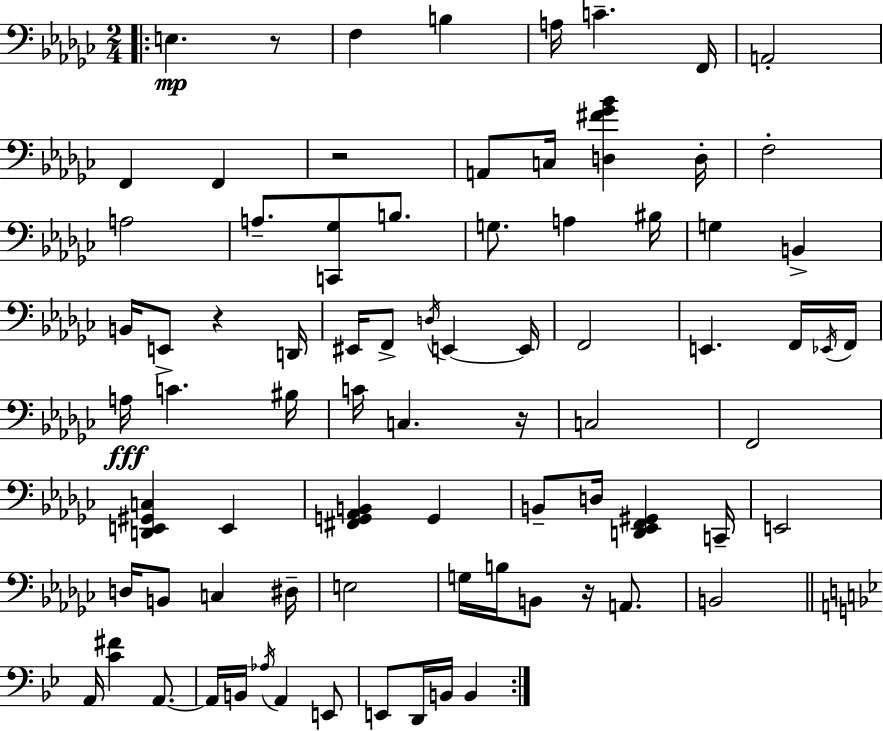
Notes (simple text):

E3/q. R/e F3/q B3/q A3/s C4/q. F2/s A2/h F2/q F2/q R/h A2/e C3/s [D3,F#4,Gb4,Bb4]/q D3/s F3/h A3/h A3/e. [C2,Gb3]/e B3/e. G3/e. A3/q B#3/s G3/q B2/q B2/s E2/e R/q D2/s E#2/s F2/e {D3/s} E2/q E2/s F2/h E2/q. F2/s {Eb2/s} F2/s A3/s C4/q. B#3/s C4/s C3/q. R/s C3/h F2/h [D2,E2,G#2,C3]/q E2/q [F#2,G2,Ab2,B2]/q G2/q B2/e D3/s [D2,Eb2,F2,G#2]/q C2/s E2/h D3/s B2/e C3/q D#3/s E3/h G3/s B3/s B2/e R/s A2/e. B2/h A2/s [C4,F#4]/q A2/e. A2/s B2/s {Ab3/s} A2/q E2/e E2/e D2/s B2/s B2/q